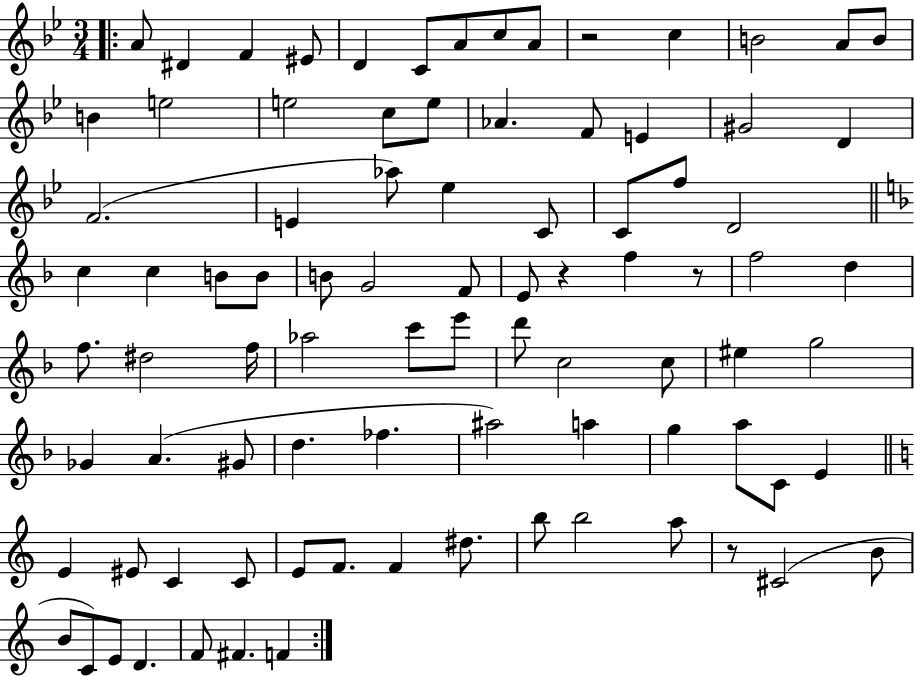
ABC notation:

X:1
T:
M:3/4
L:1/8
K:Bb
|: A ^D2 F2 ^E | D2 C A c A | z4 c2 | =B4 A =B |
=B2 =e4 | =e4 c =e | _A3 F =E2 | ^G4 D2 |
(F6 | =E2 _a) _e2 C | C f D4 ||
K:F
c2 c2 =B =B | =B G4 F | E z2 f2 z | f4 d2 |
f3/2 ^d4 f/2 | _a4 c' e' | d' c4 c | ^e2 g4 |
_G2 (A3 ^G | d3 _f3 | ^a4) =a2 | g2 a C E2 ||
K:Am
E2 ^E C2 C | E F3/2 F2 ^d3/2 | b b4 a | z (^C4 B |
B C) E D3 | F ^F3 =F2 :|